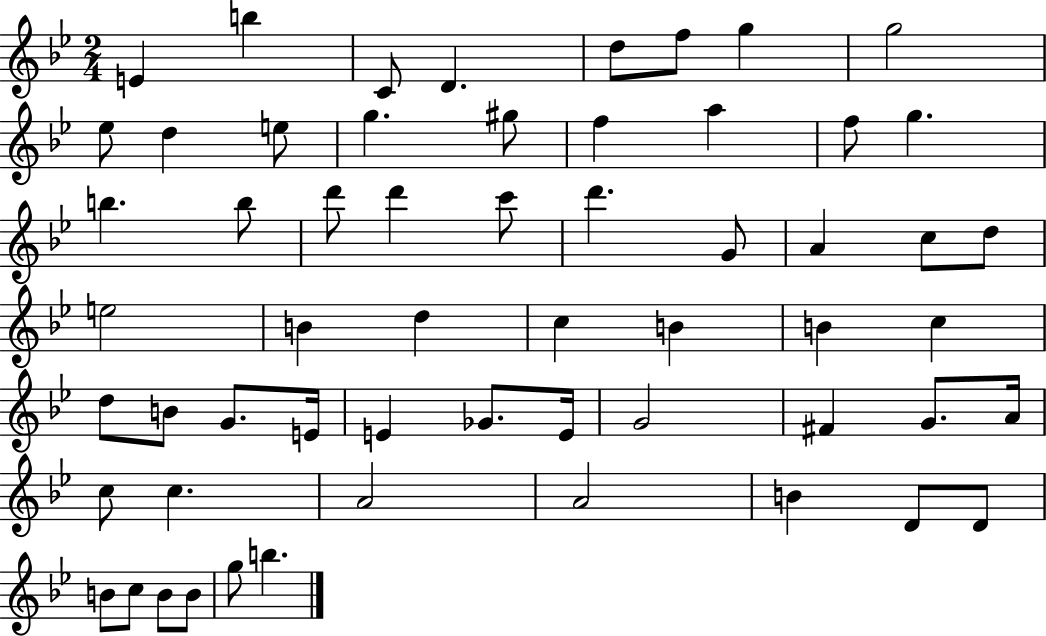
{
  \clef treble
  \numericTimeSignature
  \time 2/4
  \key bes \major
  e'4 b''4 | c'8 d'4. | d''8 f''8 g''4 | g''2 | \break ees''8 d''4 e''8 | g''4. gis''8 | f''4 a''4 | f''8 g''4. | \break b''4. b''8 | d'''8 d'''4 c'''8 | d'''4. g'8 | a'4 c''8 d''8 | \break e''2 | b'4 d''4 | c''4 b'4 | b'4 c''4 | \break d''8 b'8 g'8. e'16 | e'4 ges'8. e'16 | g'2 | fis'4 g'8. a'16 | \break c''8 c''4. | a'2 | a'2 | b'4 d'8 d'8 | \break b'8 c''8 b'8 b'8 | g''8 b''4. | \bar "|."
}